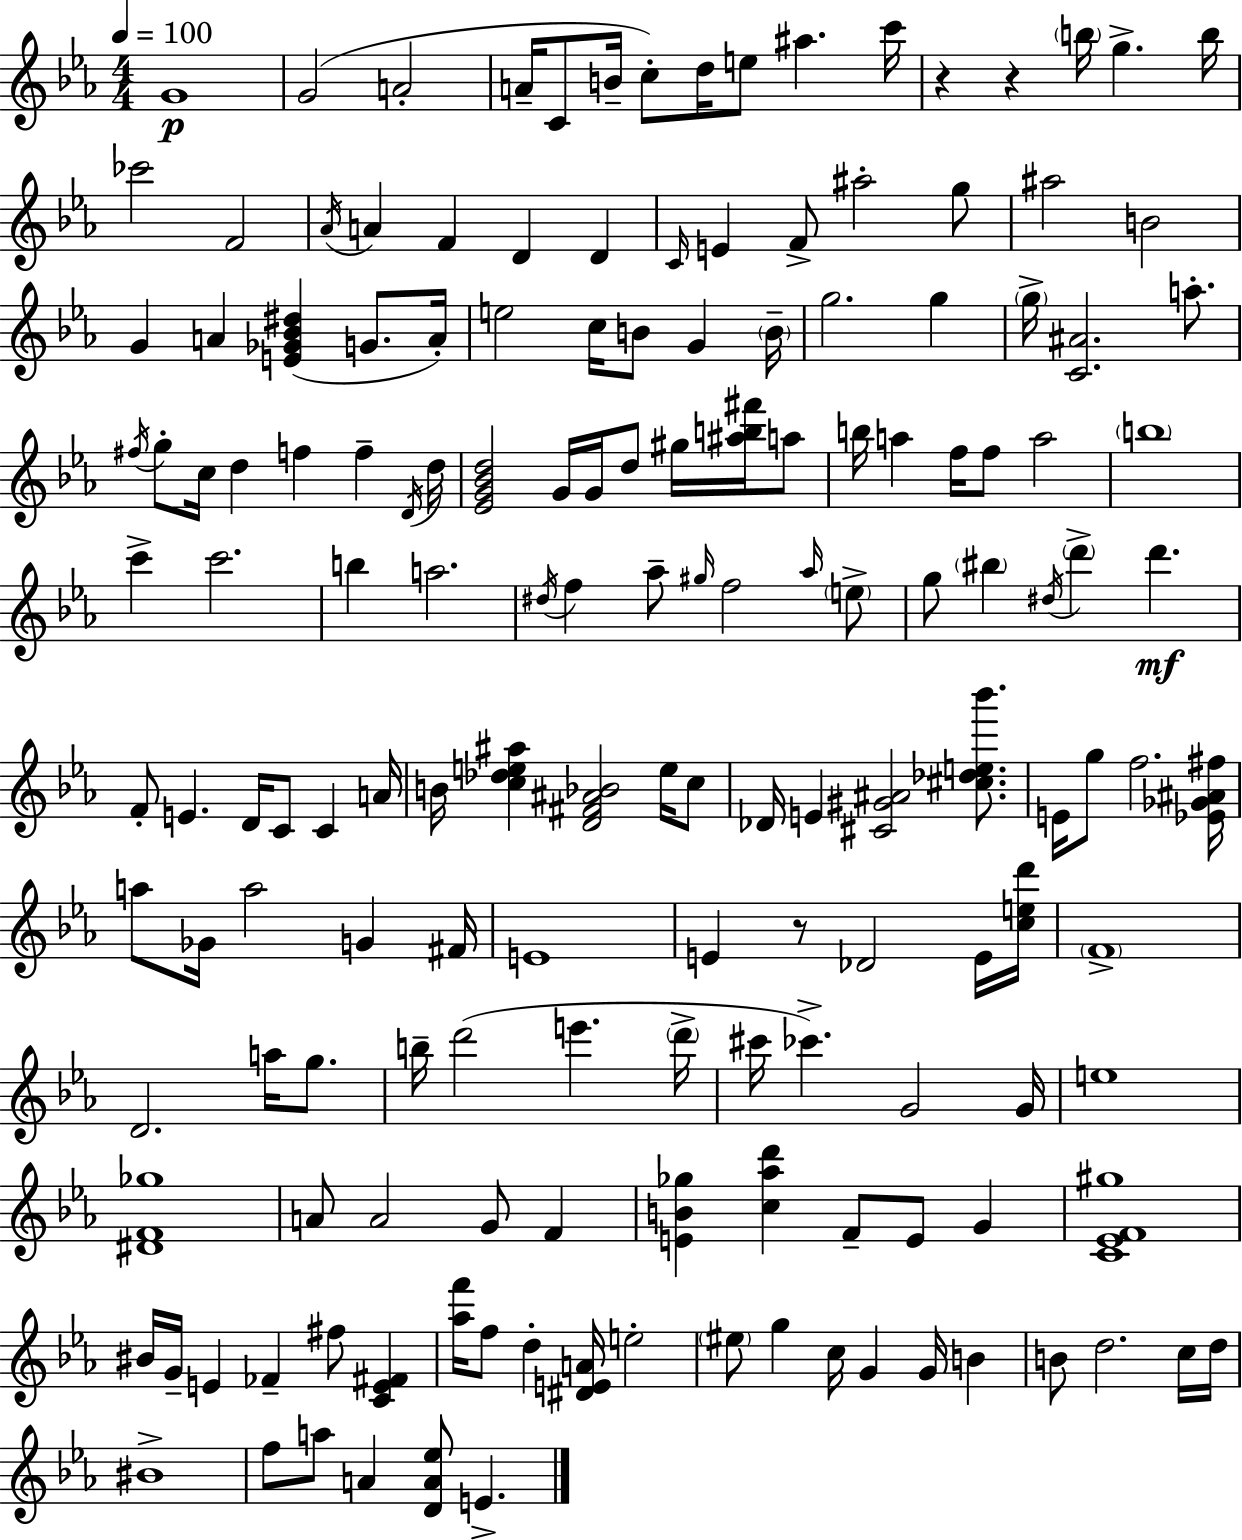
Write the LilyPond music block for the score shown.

{
  \clef treble
  \numericTimeSignature
  \time 4/4
  \key c \minor
  \tempo 4 = 100
  g'1\p | g'2( a'2-. | a'16-- c'8 b'16-- c''8-.) d''16 e''8 ais''4. c'''16 | r4 r4 \parenthesize b''16 g''4.-> b''16 | \break ces'''2 f'2 | \acciaccatura { aes'16 } a'4 f'4 d'4 d'4 | \grace { c'16 } e'4 f'8-> ais''2-. g''8 | ais''2 b'2 | \break g'4 a'4 <e' ges' bes' dis''>4( g'8. a'16-.) | e''2 c''16 b'8 g'4 \parenthesize b'16-- | g''2. g''4 | \parenthesize g''16-> <c' ais'>2. a''8.-. | \break \acciaccatura { fis''16 } g''8-. c''16 d''4 f''4 f''4-- \acciaccatura { d'16 } d''16 | <ees' g' bes' d''>2 g'16 g'16 d''8 gis''16 <ais'' b'' fis'''>16 a''8 | b''16 a''4 f''16 f''8 a''2 | \parenthesize b''1 | \break c'''4-> c'''2. | b''4 a''2. | \acciaccatura { dis''16 } f''4 aes''8-- \grace { gis''16 } f''2 \grace { aes''16 } \parenthesize e''8-> | g''8 \parenthesize bis''4 \acciaccatura { dis''16 } \parenthesize d'''4-> d'''4.\mf | \break f'8-. e'4. d'16 c'8 c'4 a'16 | b'16 <c'' des'' e'' ais''>4 <d' fis' ais' bes'>2 e''16 c''8 | des'16 e'4 <cis' gis' ais'>2 <cis'' des'' e'' bes'''>8. | e'16 g''8 f''2. <ees' ges' ais' fis''>16 | \break a''8 ges'16 a''2 g'4 fis'16 | e'1 | e'4 r8 des'2 e'16 <c'' e'' d'''>16 | \parenthesize f'1-> | \break d'2. a''16 g''8. | b''16-- d'''2( e'''4. \parenthesize d'''16-> | cis'''16 ces'''4.->) g'2 g'16 | e''1 | \break <dis' f' ges''>1 | a'8 a'2 g'8 f'4 | <e' b' ges''>4 <c'' aes'' d'''>4 f'8-- e'8 g'4 | <c' ees' f' gis''>1 | \break bis'16 g'16-- e'4 fes'4-- fis''8 <c' e' fis'>4 | <aes'' f'''>16 f''8 d''4-. <dis' e' a'>16 e''2-. | \parenthesize eis''8 g''4 c''16 g'4 g'16 b'4 | b'8 d''2. c''16 d''16 | \break bis'1-> | f''8 a''8 a'4 <d' a' ees''>8 e'4.-> | \bar "|."
}